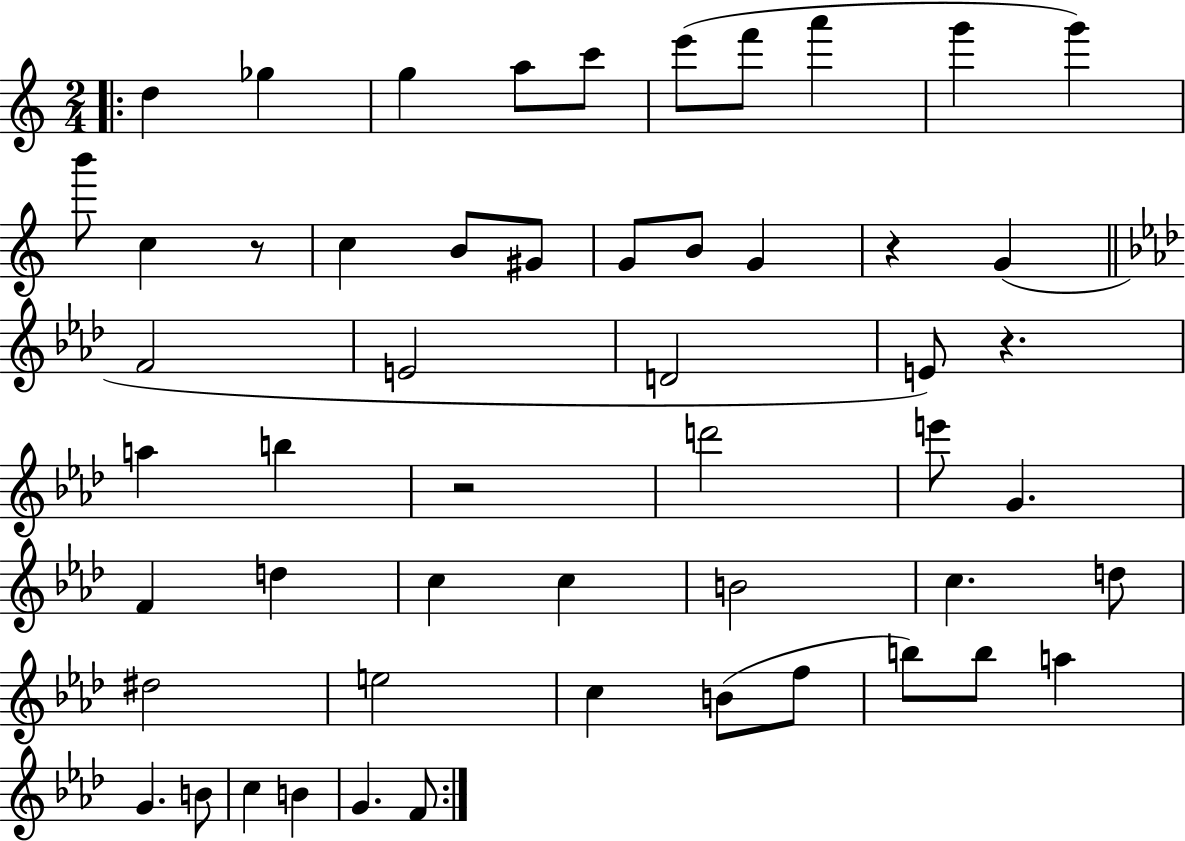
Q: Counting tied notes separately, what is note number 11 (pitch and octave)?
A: B6